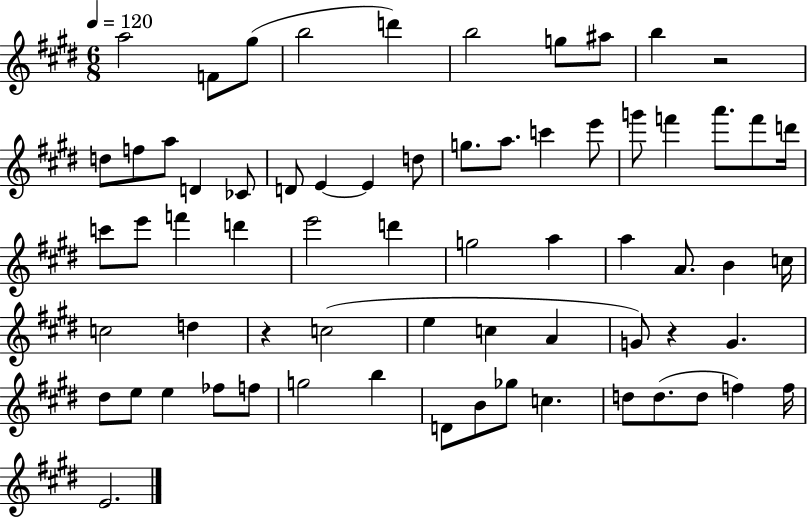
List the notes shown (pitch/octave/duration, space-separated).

A5/h F4/e G#5/e B5/h D6/q B5/h G5/e A#5/e B5/q R/h D5/e F5/e A5/e D4/q Cb4/e D4/e E4/q E4/q D5/e G5/e. A5/e. C6/q E6/e G6/e F6/q A6/e. F6/e D6/s C6/e E6/e F6/q D6/q E6/h D6/q G5/h A5/q A5/q A4/e. B4/q C5/s C5/h D5/q R/q C5/h E5/q C5/q A4/q G4/e R/q G4/q. D#5/e E5/e E5/q Fb5/e F5/e G5/h B5/q D4/e B4/e Gb5/e C5/q. D5/e D5/e. D5/e F5/q F5/s E4/h.